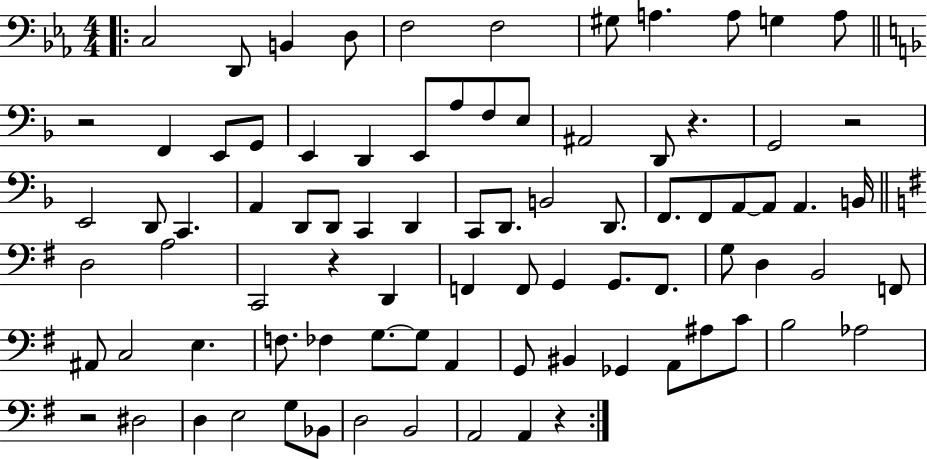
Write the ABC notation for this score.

X:1
T:
M:4/4
L:1/8
K:Eb clef=bass
|: C,4 D,, =B,,2 D, | F,4 F,4 | ^G, =A,3 =A, =G,2 =A, ||
K:F clef=bass
z4 F,,2 E,, G,, | E,,2 D,,2 E,, A, F, E, | ^A,,4 D,, z3 | G,,4 z4 |
E,,4 D,, C,,3 | A,,2 D,, D,, C,,2 D,,2 | C,, D,,3/2 =B,,4 D,,3/2 | F,,3/2 F,, A,,- A,, A,,3 =B,,/2 ||
K:Em clef=bass
D,4 A,4 | C,,4 z2 D,,2 | =F,,2 =F,, G,,2 G,,3/2 =F,,3/2 | G, D,2 B,,4 =F,, |
^A,, C,4 E,3 | =F,3/2 _F,2 G,3/2- G, A,,2 | G,, ^B,,2 _G,,2 A,, ^A, C | B,4 _A,4 |
z4 ^D,4 | D,2 E,4 G, _B,, | D,4 B,,4 | A,,4 A,,2 z2 :|